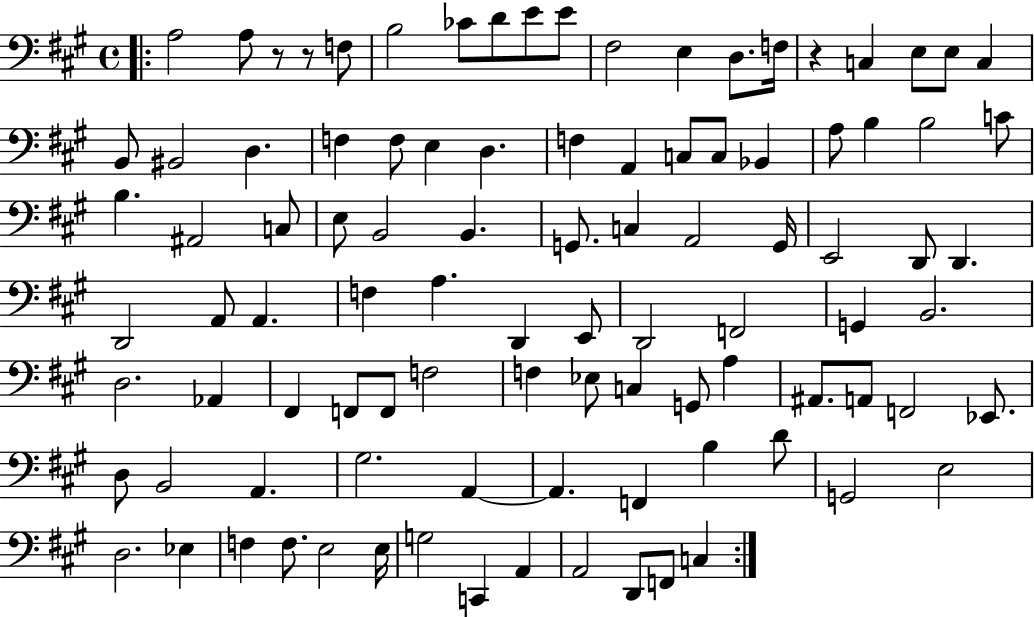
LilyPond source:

{
  \clef bass
  \time 4/4
  \defaultTimeSignature
  \key a \major
  \repeat volta 2 { \bar ".|:" a2 a8 r8 r8 f8 | b2 ces'8 d'8 e'8 e'8 | fis2 e4 d8. f16 | r4 c4 e8 e8 c4 | \break b,8 bis,2 d4. | f4 f8 e4 d4. | f4 a,4 c8 c8 bes,4 | a8 b4 b2 c'8 | \break b4. ais,2 c8 | e8 b,2 b,4. | g,8. c4 a,2 g,16 | e,2 d,8 d,4. | \break d,2 a,8 a,4. | f4 a4. d,4 e,8 | d,2 f,2 | g,4 b,2. | \break d2. aes,4 | fis,4 f,8 f,8 f2 | f4 ees8 c4 g,8 a4 | ais,8. a,8 f,2 ees,8. | \break d8 b,2 a,4. | gis2. a,4~ | a,4. f,4 b4 d'8 | g,2 e2 | \break d2. ees4 | f4 f8. e2 e16 | g2 c,4 a,4 | a,2 d,8 f,8 c4 | \break }
}